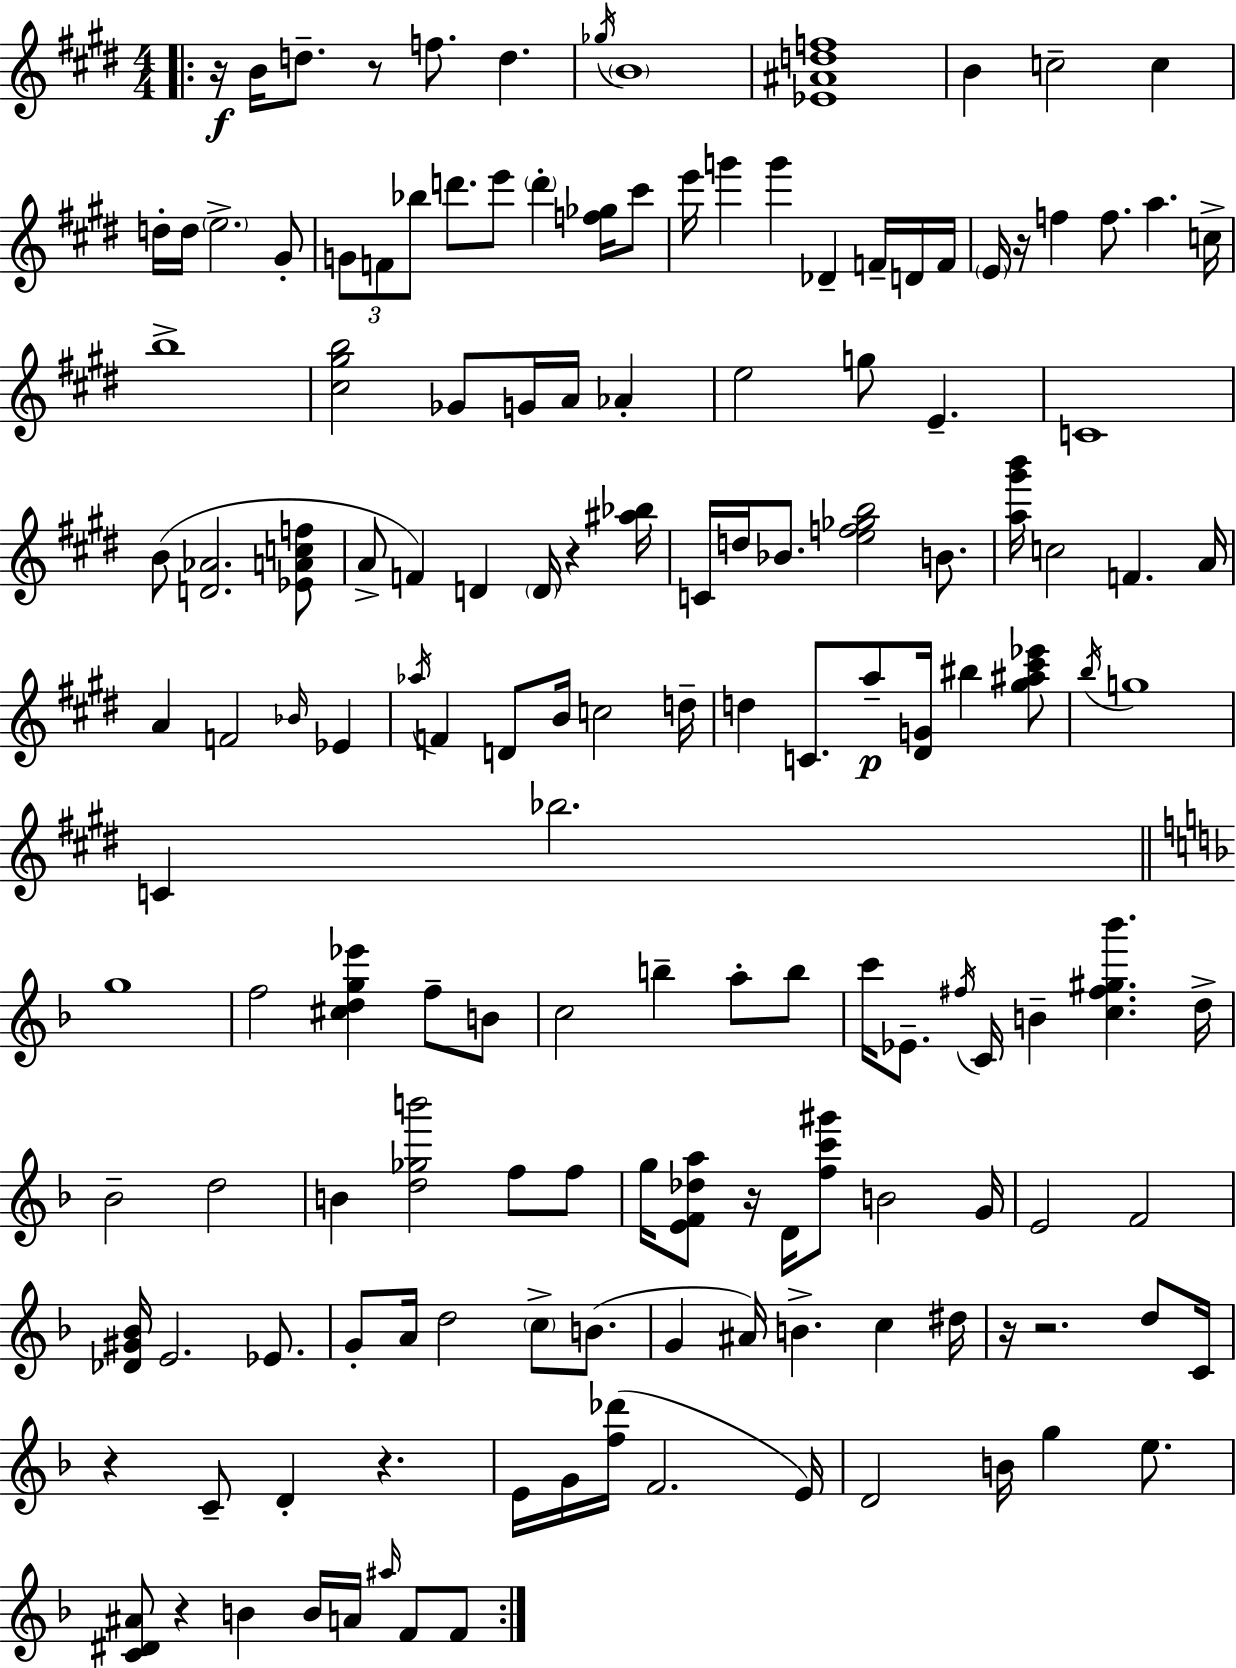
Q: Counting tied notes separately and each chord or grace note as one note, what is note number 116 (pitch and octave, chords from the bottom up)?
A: A4